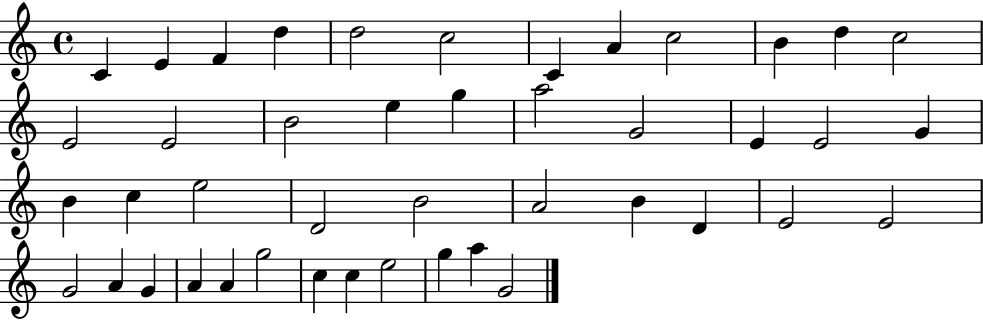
X:1
T:
M:C
L:1/8
K:C
C2 E2 F2 d2 | d4 c4 | C2 A2 c4 | B2 d2 c4 |
E4 E4 | B4 e2 g2 | a4 G4 | E2 E4 G2 |
B2 c2 e4 | D4 B4 | A4 B2 D2 | E4 E4 |
G4 A2 G2 | A2 A2 g4 | c2 c2 e4 | g2 a2 G4 |]